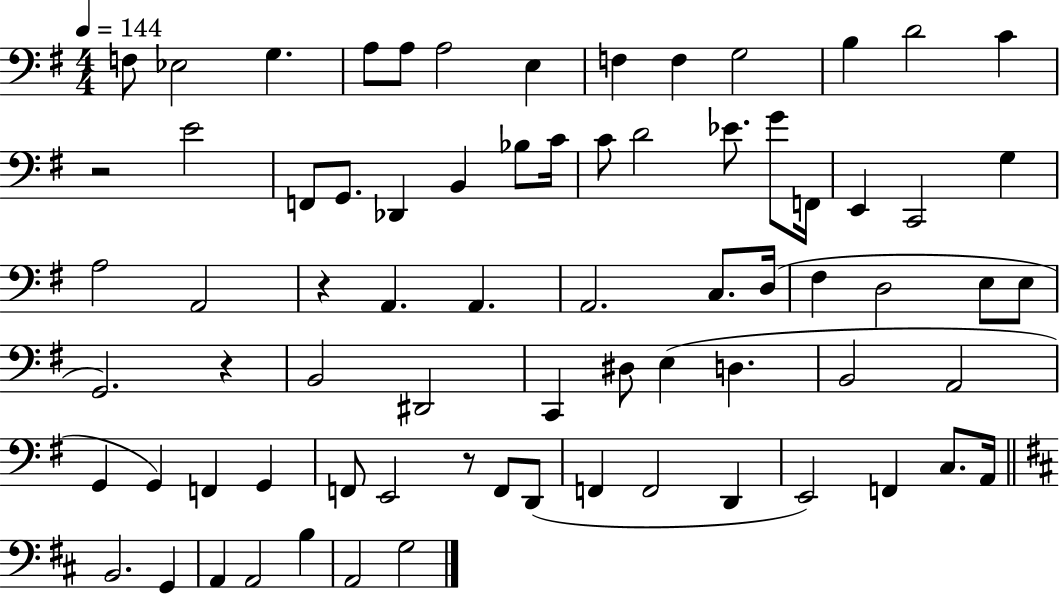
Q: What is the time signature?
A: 4/4